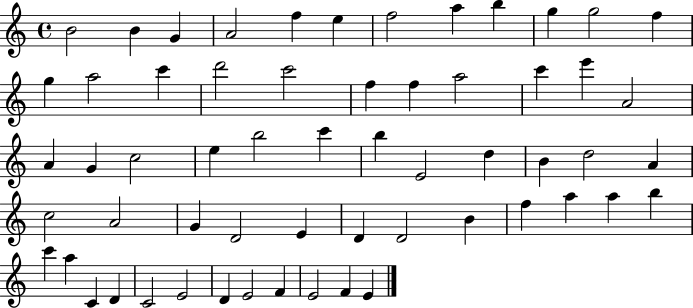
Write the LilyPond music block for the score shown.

{
  \clef treble
  \time 4/4
  \defaultTimeSignature
  \key c \major
  b'2 b'4 g'4 | a'2 f''4 e''4 | f''2 a''4 b''4 | g''4 g''2 f''4 | \break g''4 a''2 c'''4 | d'''2 c'''2 | f''4 f''4 a''2 | c'''4 e'''4 a'2 | \break a'4 g'4 c''2 | e''4 b''2 c'''4 | b''4 e'2 d''4 | b'4 d''2 a'4 | \break c''2 a'2 | g'4 d'2 e'4 | d'4 d'2 b'4 | f''4 a''4 a''4 b''4 | \break c'''4 a''4 c'4 d'4 | c'2 e'2 | d'4 e'2 f'4 | e'2 f'4 e'4 | \break \bar "|."
}